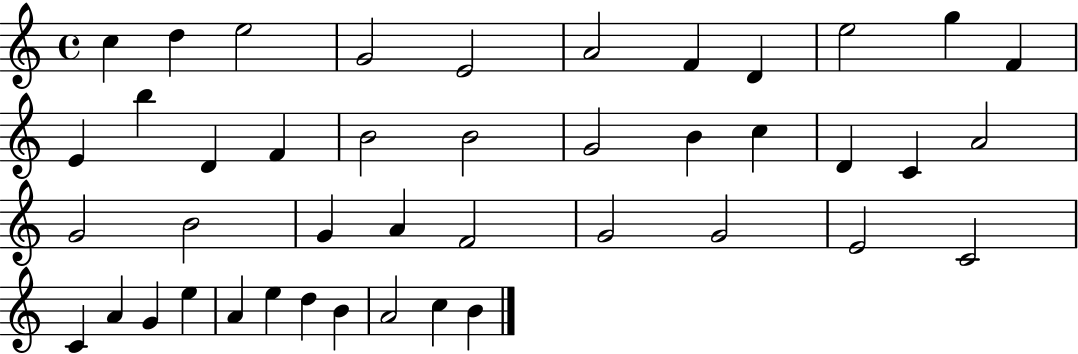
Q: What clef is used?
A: treble